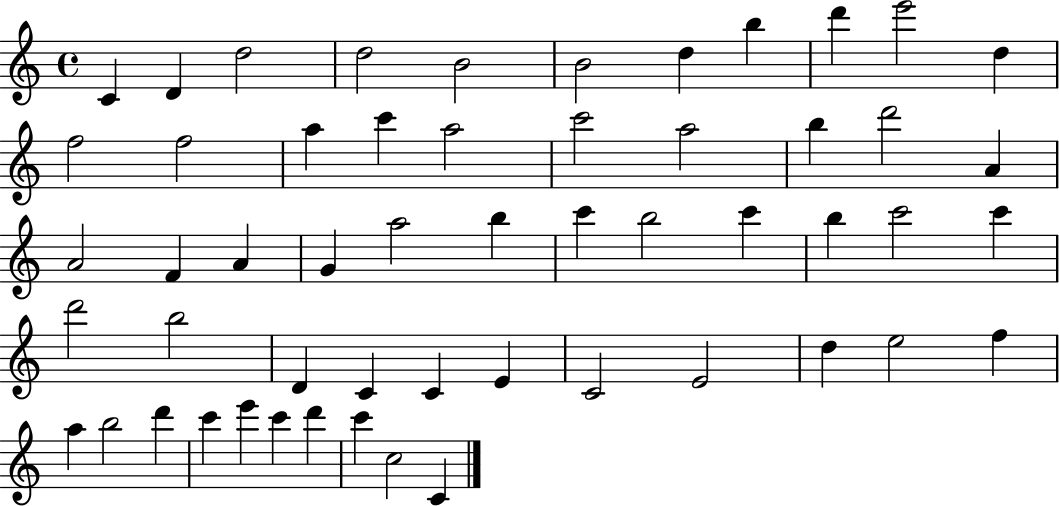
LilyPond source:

{
  \clef treble
  \time 4/4
  \defaultTimeSignature
  \key c \major
  c'4 d'4 d''2 | d''2 b'2 | b'2 d''4 b''4 | d'''4 e'''2 d''4 | \break f''2 f''2 | a''4 c'''4 a''2 | c'''2 a''2 | b''4 d'''2 a'4 | \break a'2 f'4 a'4 | g'4 a''2 b''4 | c'''4 b''2 c'''4 | b''4 c'''2 c'''4 | \break d'''2 b''2 | d'4 c'4 c'4 e'4 | c'2 e'2 | d''4 e''2 f''4 | \break a''4 b''2 d'''4 | c'''4 e'''4 c'''4 d'''4 | c'''4 c''2 c'4 | \bar "|."
}